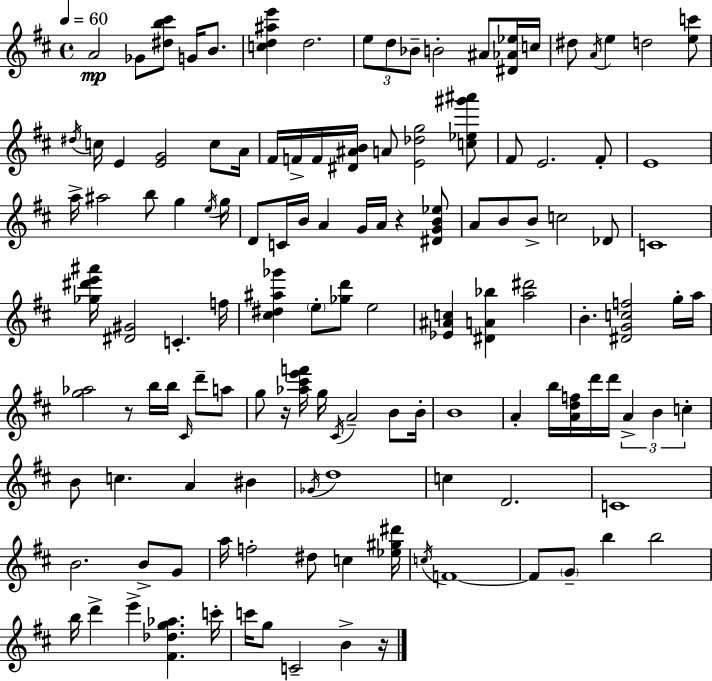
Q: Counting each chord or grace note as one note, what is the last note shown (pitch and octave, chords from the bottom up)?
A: B4